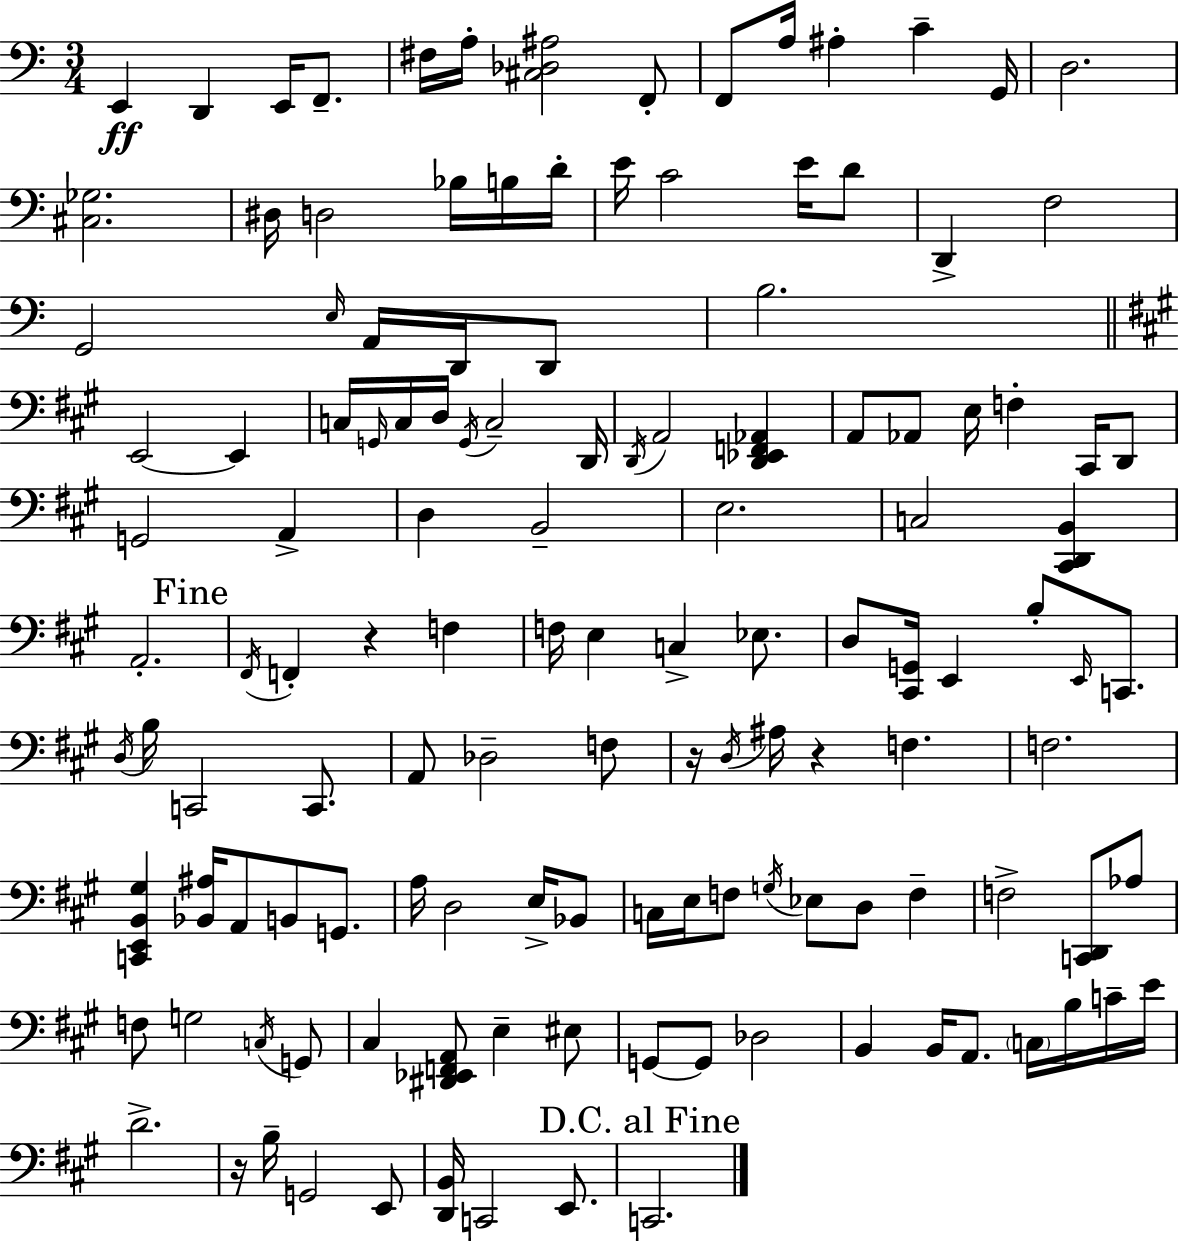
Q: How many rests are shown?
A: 4